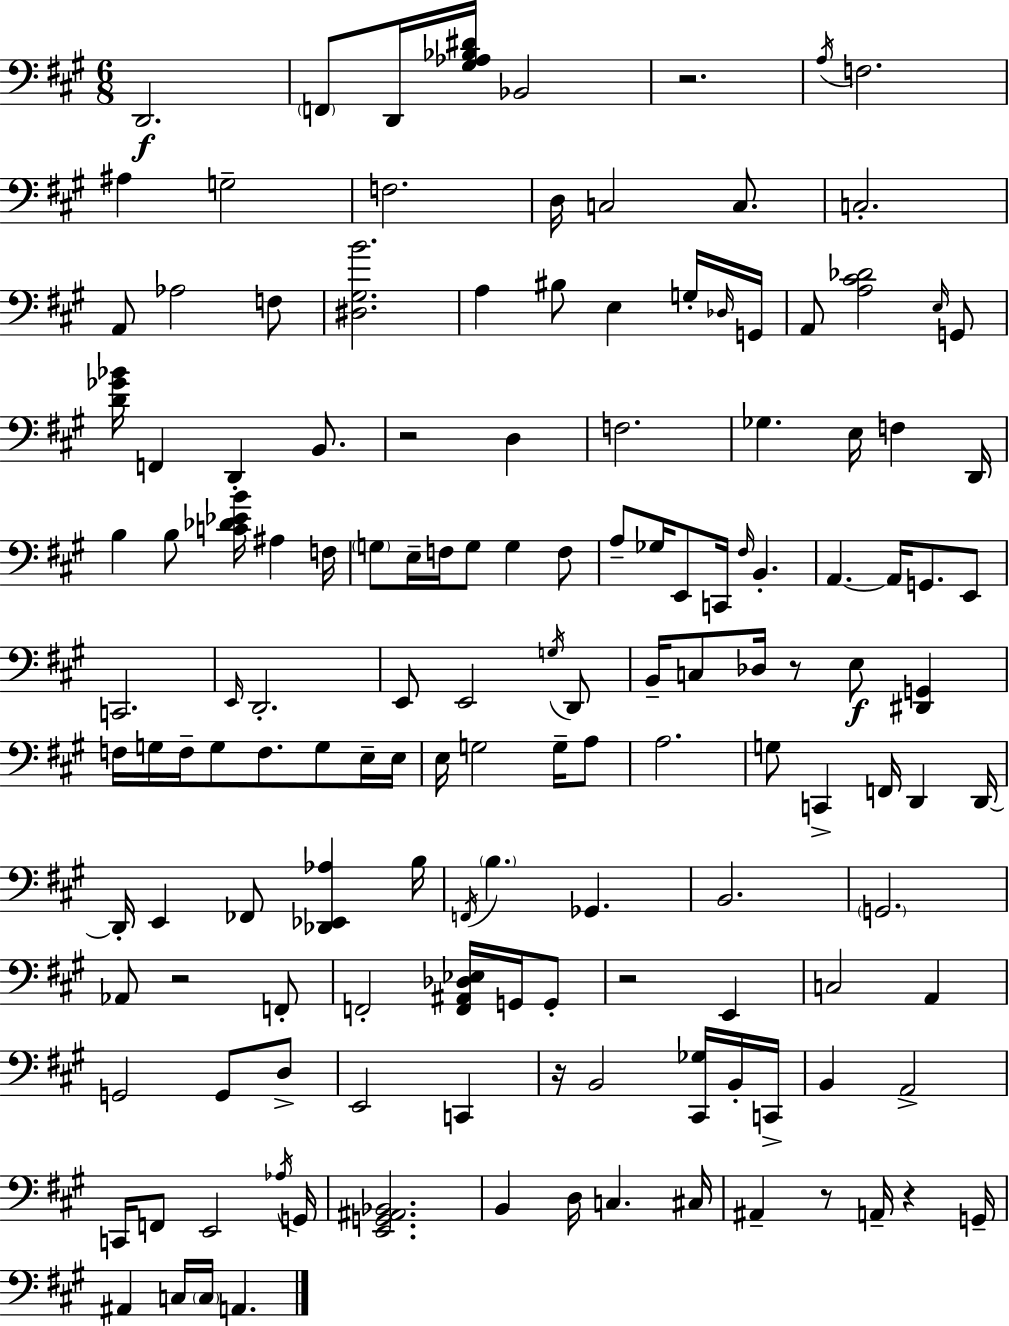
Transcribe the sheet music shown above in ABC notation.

X:1
T:
M:6/8
L:1/8
K:A clef=bass
!f!D,,6 | =F,, D,,/2 [G,_A,_B,^D]/2 _B,,4 | z6 | {/A,/2} =F,6 |
^A,2 !tenuto!=G,4 | =F,6 | D,/2 =C,4 =C,3/2 | .=C,6 |
A,, _A,4 =F, | [^D,G,B]6 | A,2 ^B, E,2 .=G,/2 {_D,/2} =G,,/2 | A,, [A,C_D]4 {E,/2} =G,, |
[D_G_B]/2 =F,,2 .D,,2 =B,,3/2 | z4 D,2 | =F,6 | _G,3 E,/2 =F,2 D,,/2 |
B,2 B, [=C_D_EB]/2 ^A,2 =F,/2 | =G, !tenuto!E,/2 =F,/2 =G, =G,2 =F, | !tenuto!A, _G,/2 E,, =C,,/2 {F,/2} .B,,3 | A,,3- A,,/2 =G,,3/2 E,, |
=C,,6 | {E,,/2} .D,,6 | E,, E,,4 {/=G,/2} D,, | !tenuto!B,,/2 =C, _D,/2 z !f!E, [^D,,=G,,]2 |
=F,/2 =G,/2 !tenuto!=F,/2 =G, =F,3/2 =G, !tenuto!E,/2 E,/2 | E,/2 =G,4 !tenuto!=G,/2 A, | A,6 | =G, !accent!=C,,2 =F,,/2 D,,2 D,,/2- |
.D,,/2 E,,2 _F,, [_D,,_E,,_A,]2 B,/2 | {/=F,,/2} B,3 _G,,3 | B,,6 | =G,,6 |
_A,, z4 .=F,, | .=F,,4 [=F,,^A,,_D,_E,]/2 =G,,/2 .=G,, | z4 E,,2 | =C,4 A,,2 |
=G,,4 =G,, !accent!D, | E,,4 =C,,2 | z/2 B,,4 [C,,_G,]/2 .B,,/2 !accent!=C,,/2 | B,,2 !accent!A,,4 |
=C,,/2 =F,, E,,4 {/_A,/2} =G,,/2 | [E,,=G,,^A,,_B,,]6 | B,,2 D,/2 =C,3 ^C,/2 | !tenuto!^A,,2 z !tenuto!=A,,/2 z2 !tenuto!=G,,/2 |
^A,,2 =C,/2 =C,/2 =A,,3 |]